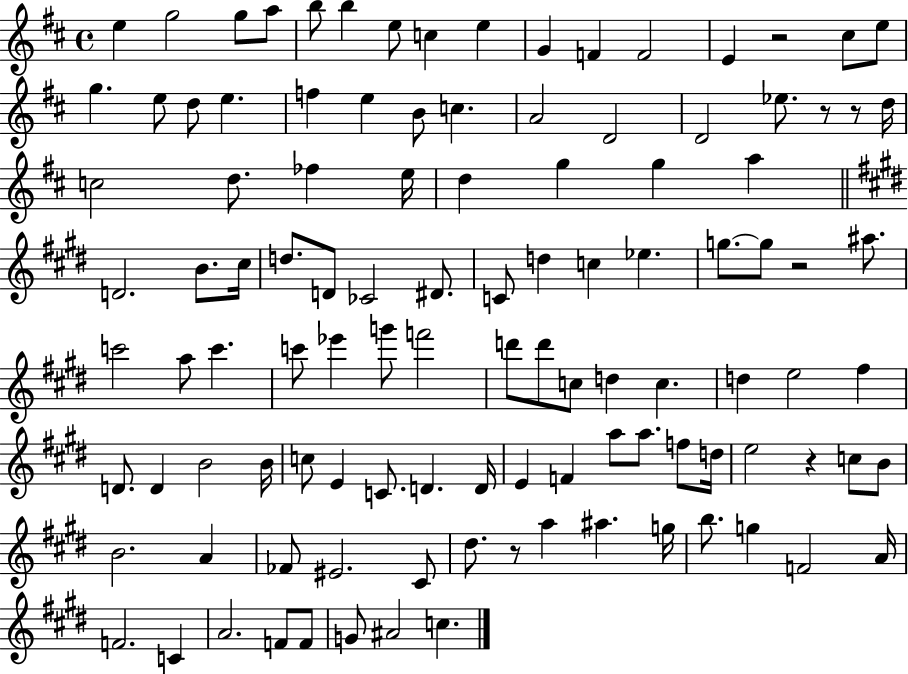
E5/q G5/h G5/e A5/e B5/e B5/q E5/e C5/q E5/q G4/q F4/q F4/h E4/q R/h C#5/e E5/e G5/q. E5/e D5/e E5/q. F5/q E5/q B4/e C5/q. A4/h D4/h D4/h Eb5/e. R/e R/e D5/s C5/h D5/e. Fb5/q E5/s D5/q G5/q G5/q A5/q D4/h. B4/e. C#5/s D5/e. D4/e Cb4/h D#4/e. C4/e D5/q C5/q Eb5/q. G5/e. G5/e R/h A#5/e. C6/h A5/e C6/q. C6/e Eb6/q G6/e F6/h D6/e D6/e C5/e D5/q C5/q. D5/q E5/h F#5/q D4/e. D4/q B4/h B4/s C5/e E4/q C4/e. D4/q. D4/s E4/q F4/q A5/e A5/e. F5/e D5/s E5/h R/q C5/e B4/e B4/h. A4/q Fb4/e E#4/h. C#4/e D#5/e. R/e A5/q A#5/q. G5/s B5/e. G5/q F4/h A4/s F4/h. C4/q A4/h. F4/e F4/e G4/e A#4/h C5/q.